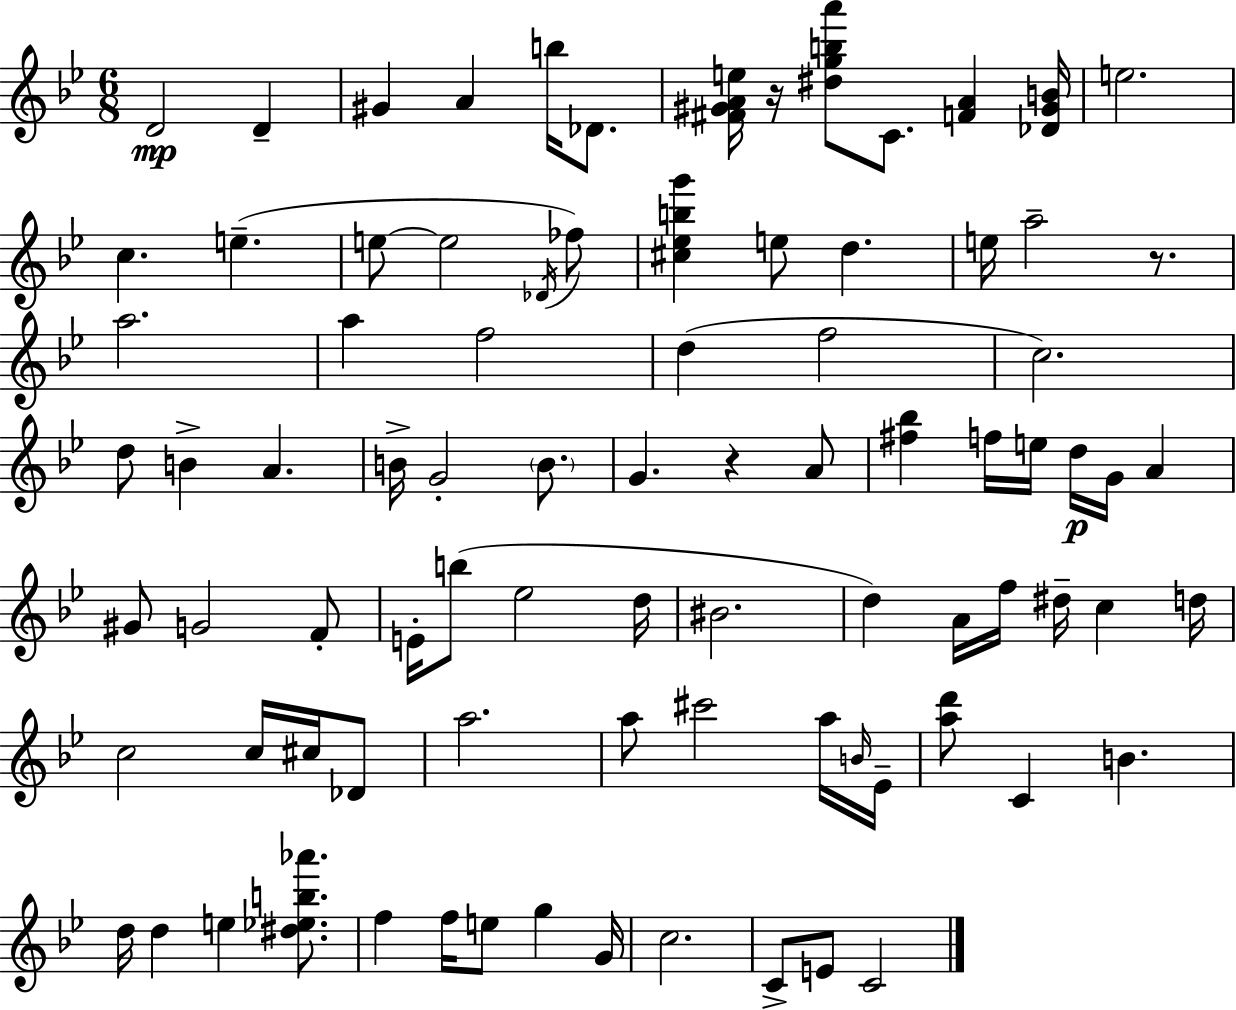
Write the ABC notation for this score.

X:1
T:
M:6/8
L:1/8
K:Gm
!mp!D4 !tenuto!D2 | ^G2 A2 =b/2 _D3/2 | [^F^GA=e]/2 z/2 [^d=g=ba'] C3/2 [=FA]2 [_D^G=B]/2 | =e6 |
c3 (!tenuto!=e3 | =e- =e4 {/_D/2} _f) | [^ce=bg']2 =e d3 | =e/2 !tenuto!a4 z3/2 |
a6 | a2 f4 | (d2 f4 | c6) |
d !accent!=B2 A3 | !accent!=B/2 .G4 =B3/2 | G3 z2 A | [^fb]2 =f/2 =e/2 !p!d/2 G/2 A2 |
^G =G4 .F | .=E/2 (=b _e4 d/2 | ^B6 | d2) A/2 f/2 !tenuto!^d/2 c2 =d/2 |
c4 c/2 ^c/2 _D | a6 | a ^c'4 a/2 {=B/2} !tenuto!E/2 | [ad'] C2 =B3 |
d/2 d2 =e2 [^d_e=b_a']3/2 | f2 f/2 =e g2 G/2 | c6 | !accent!C =E C4 |]